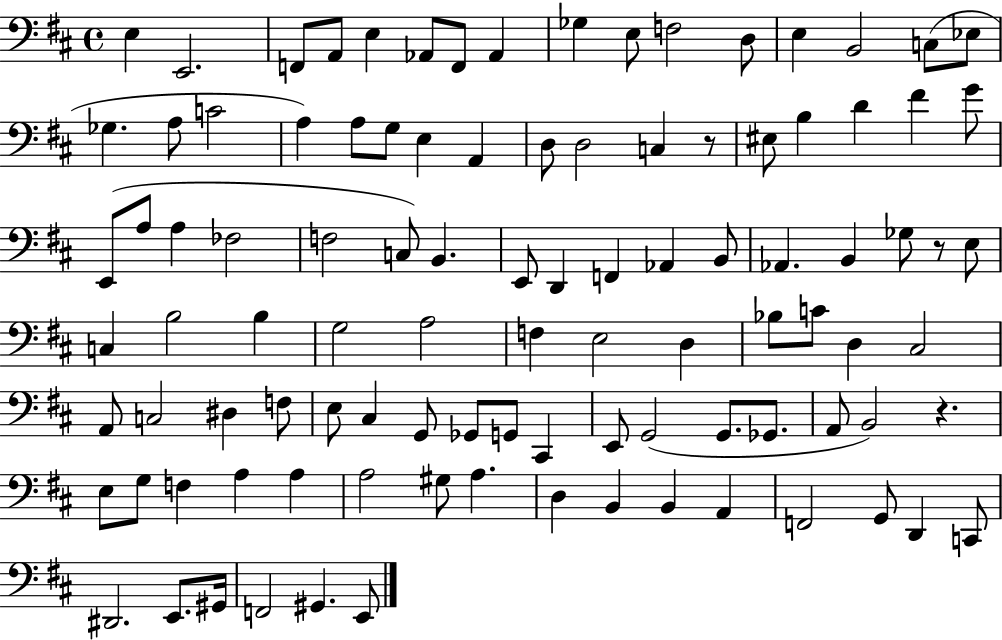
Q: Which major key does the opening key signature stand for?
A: D major